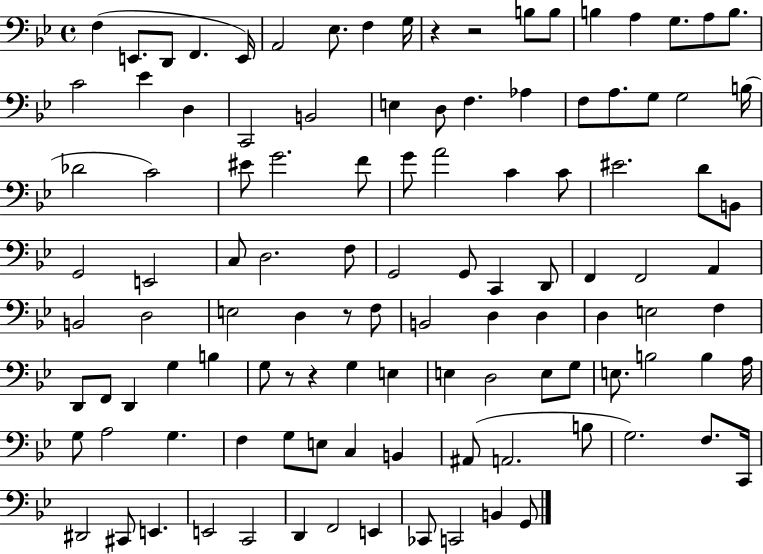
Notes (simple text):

F3/q E2/e. D2/e F2/q. E2/s A2/h Eb3/e. F3/q G3/s R/q R/h B3/e B3/e B3/q A3/q G3/e. A3/e B3/e. C4/h Eb4/q D3/q C2/h B2/h E3/q D3/e F3/q. Ab3/q F3/e A3/e. G3/e G3/h B3/s Db4/h C4/h E#4/e G4/h. F4/e G4/e A4/h C4/q C4/e E#4/h. D4/e B2/e G2/h E2/h C3/e D3/h. F3/e G2/h G2/e C2/q D2/e F2/q F2/h A2/q B2/h D3/h E3/h D3/q R/e F3/e B2/h D3/q D3/q D3/q E3/h F3/q D2/e F2/e D2/q G3/q B3/q G3/e R/e R/q G3/q E3/q E3/q D3/h E3/e G3/e E3/e. B3/h B3/q A3/s G3/e A3/h G3/q. F3/q G3/e E3/e C3/q B2/q A#2/e A2/h. B3/e G3/h. F3/e. C2/s D#2/h C#2/e E2/q. E2/h C2/h D2/q F2/h E2/q Cb2/e C2/h B2/q G2/e